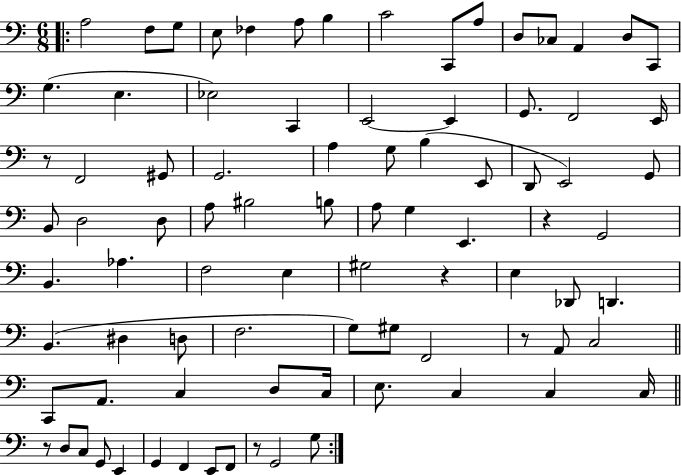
{
  \clef bass
  \numericTimeSignature
  \time 6/8
  \key c \major
  \repeat volta 2 { \bar ".|:" a2 f8 g8 | e8 fes4 a8 b4 | c'2 c,8 a8 | d8 ces8 a,4 d8 c,8 | \break g4.( e4. | ees2) c,4 | e,2~ e,4 | g,8. f,2 e,16 | \break r8 f,2 gis,8 | g,2. | a4 g8 b4( e,8 | d,8 e,2) g,8 | \break b,8 d2 d8 | a8 bis2 b8 | a8 g4 e,4. | r4 g,2 | \break b,4. aes4. | f2 e4 | gis2 r4 | e4 des,8 d,4. | \break b,4.( dis4 d8 | f2. | g8) gis8 f,2 | r8 a,8 c2 | \break \bar "||" \break \key c \major c,8 a,8. c4 d8 c16 | e8. c4 c4 c16 | \bar "||" \break \key c \major r8 d8 c8 g,8 e,4 | g,4 f,4 e,8 f,8 | r8 g,2 g8 | }
}